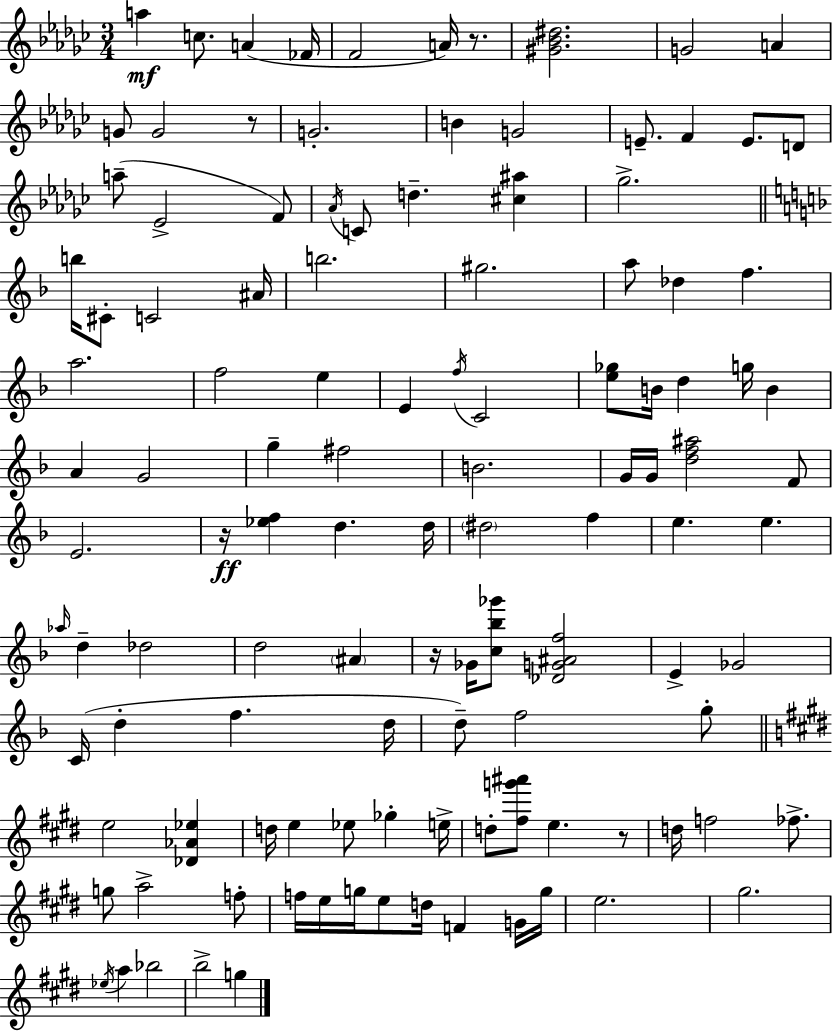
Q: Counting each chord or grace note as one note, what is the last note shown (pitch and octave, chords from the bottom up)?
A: G5